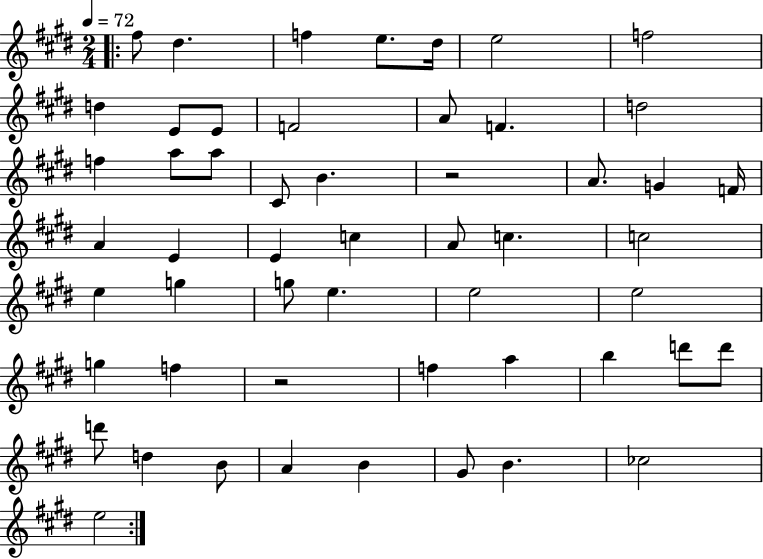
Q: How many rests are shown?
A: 2